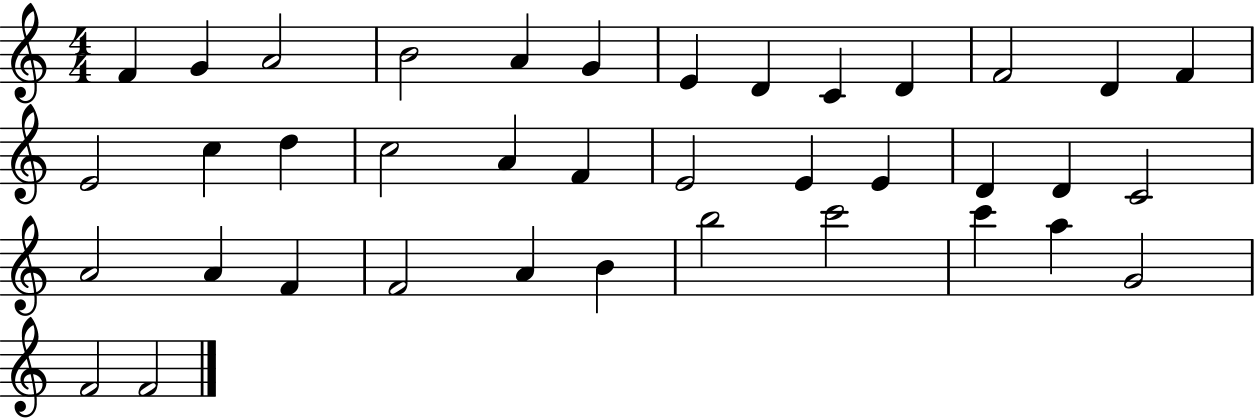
X:1
T:
M:4/4
L:1/8
K:C
F2 G2 A4 | B4 A2 G2 | E2 D2 C2 D2 | F4 D2 F2 |
E4 c2 d2 | c4 A2 F2 | E4 E2 E2 | D2 D2 C4 |
A4 A2 F2 | F4 A2 B2 | b4 c'4 | c'2 a2 G4 |
F4 F4 |]